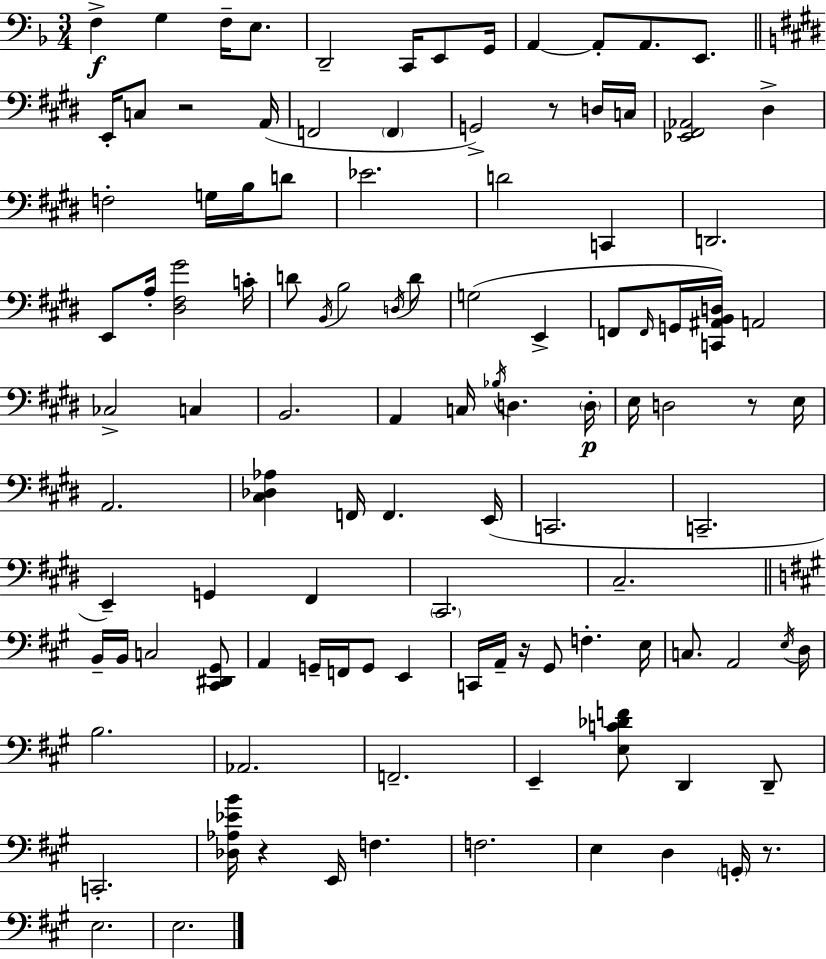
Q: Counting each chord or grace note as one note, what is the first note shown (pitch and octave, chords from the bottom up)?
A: F3